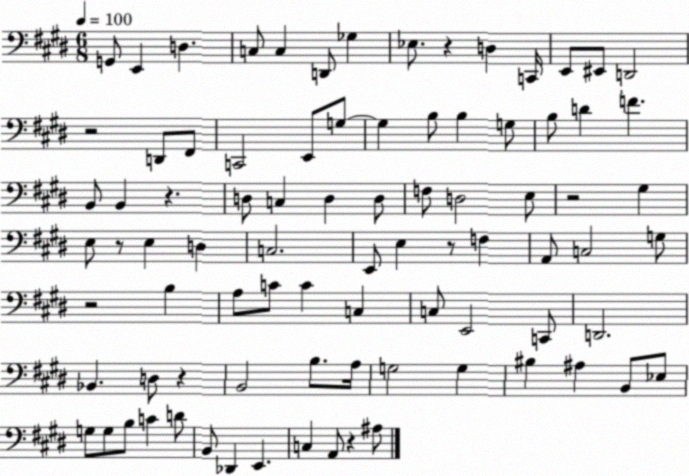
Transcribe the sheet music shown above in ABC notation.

X:1
T:
M:6/8
L:1/8
Q:1/4=100
K:E clef=bass
=G,, E,,2 =D,3 | =C, =C,2 =D,, _G,2 | _E,3/2 z2 =D,2 =C,,/2 | E,, ^E,, =D,,4 |
z4 =D,, F,, | =C,,4 E,, =G,- | =G,2 B, B,2 =G, | B, =D2 =F3 |
B,, B,,2 z3 | =D, =C,2 =D,2 =D, | =F, =D,4 E, | z4 G,2 |
E, z E,2 =D,2 | =C,6 | E,, E,2 z =F,2 | A,, =C,4 =G, |
z4 B,2 | A, =C =C2 =C,2 | =C, E,,4 =C,, | =D,,6 |
_B,,3 =D, z2 | B,,4 B,3/2 A,/2 | =G,4 =G,2 | ^B,2 ^A,2 =B,, _E, |
=G, =G, B, =C2 =D | B,, _D,,2 E,,3 | =C,2 A,, z2 ^A, |]